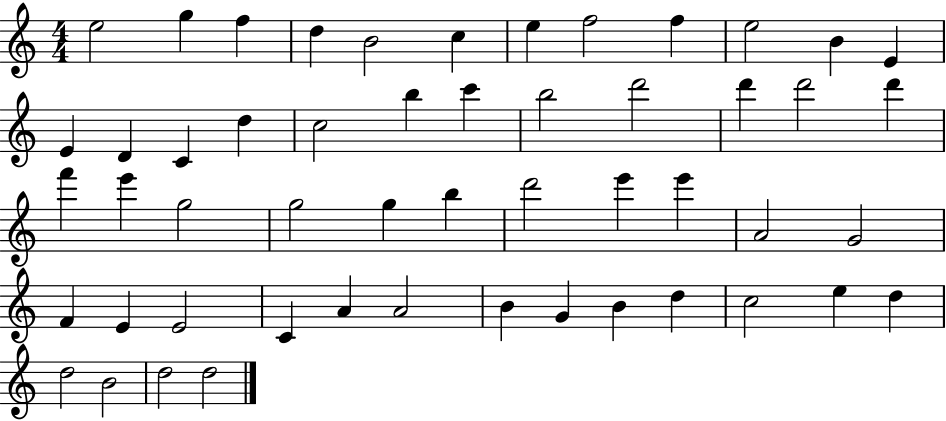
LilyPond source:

{
  \clef treble
  \numericTimeSignature
  \time 4/4
  \key c \major
  e''2 g''4 f''4 | d''4 b'2 c''4 | e''4 f''2 f''4 | e''2 b'4 e'4 | \break e'4 d'4 c'4 d''4 | c''2 b''4 c'''4 | b''2 d'''2 | d'''4 d'''2 d'''4 | \break f'''4 e'''4 g''2 | g''2 g''4 b''4 | d'''2 e'''4 e'''4 | a'2 g'2 | \break f'4 e'4 e'2 | c'4 a'4 a'2 | b'4 g'4 b'4 d''4 | c''2 e''4 d''4 | \break d''2 b'2 | d''2 d''2 | \bar "|."
}